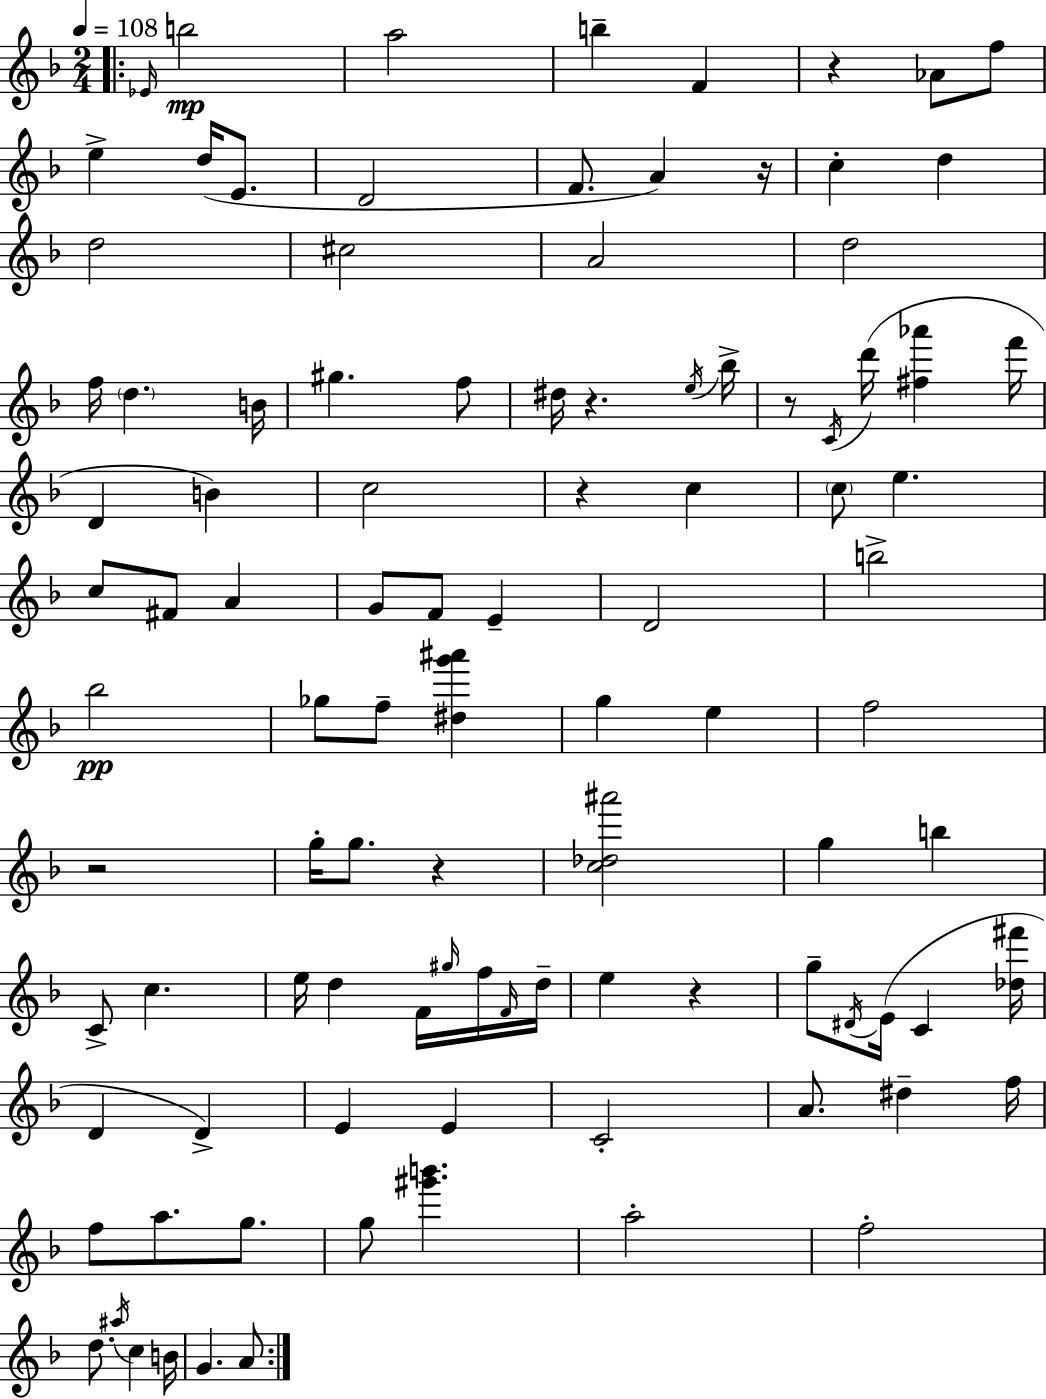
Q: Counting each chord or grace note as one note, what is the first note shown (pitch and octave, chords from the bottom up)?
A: Eb4